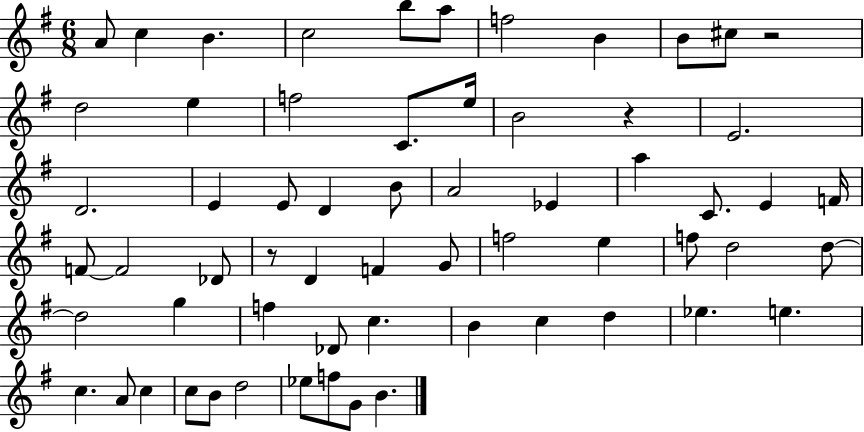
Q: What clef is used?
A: treble